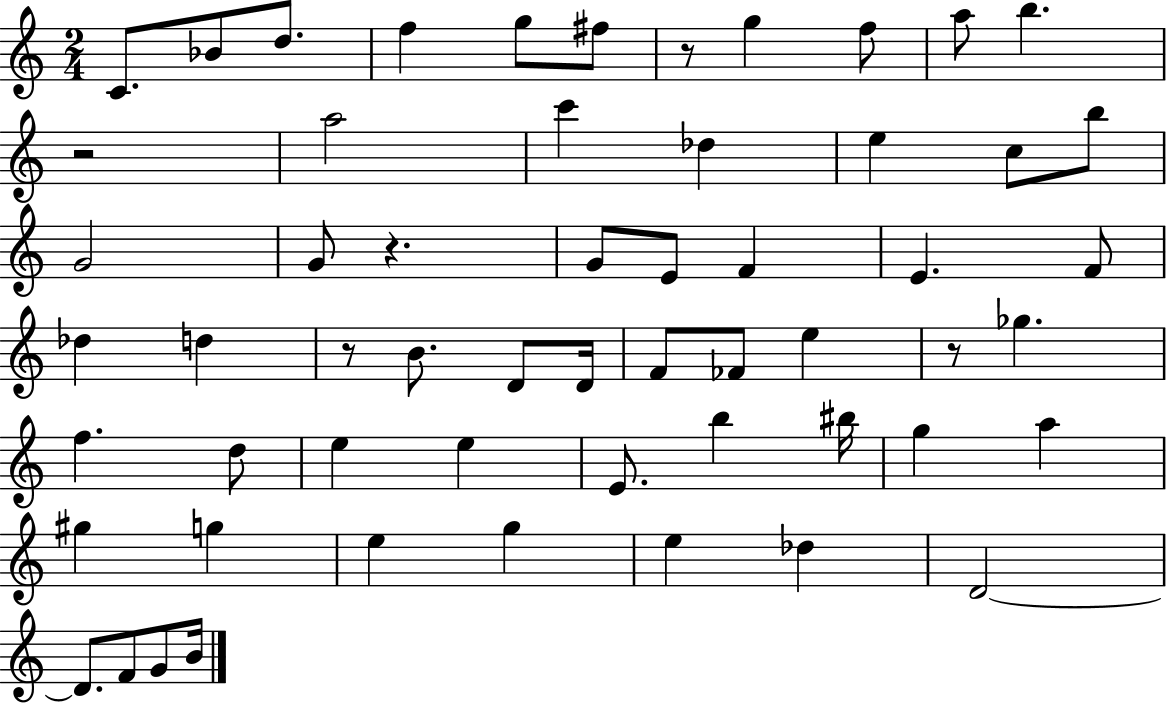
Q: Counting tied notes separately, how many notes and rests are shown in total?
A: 57